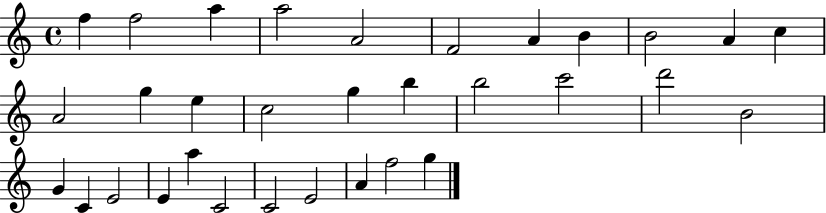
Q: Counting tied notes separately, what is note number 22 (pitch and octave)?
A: G4